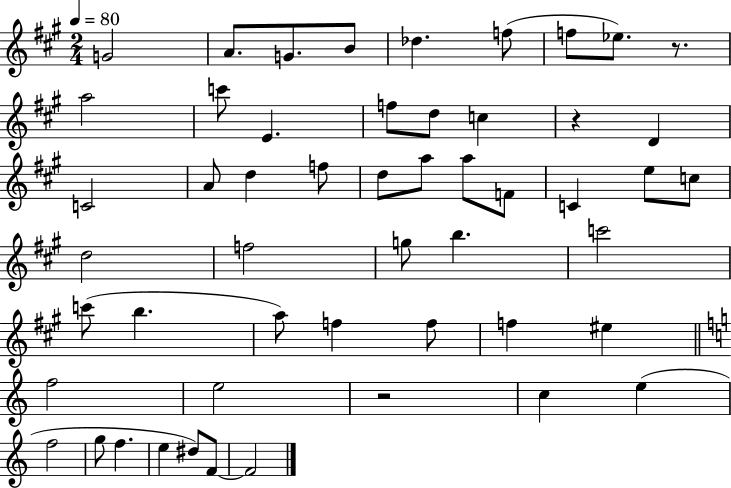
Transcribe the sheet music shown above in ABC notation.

X:1
T:
M:2/4
L:1/8
Q:1/4=80
K:A
=G4 | A3/2 =G3/2 B | _d3 (=f | =f _e3/2) z3/2 |
a4 | =c' E3 | =f d =c2 | z2 D2 |
=C4 | A d2 =f | d a a =F | =C2 e =c |
d4 | =f4 | =g b3 | =c'4 |
(=c' b3 | a) =f2 =f | =f2 ^e2 ||
K:C
f4 | e4 | z4 | c2 (e2 |
f4 | g f3 | e2 ^d) F- | F4 |]